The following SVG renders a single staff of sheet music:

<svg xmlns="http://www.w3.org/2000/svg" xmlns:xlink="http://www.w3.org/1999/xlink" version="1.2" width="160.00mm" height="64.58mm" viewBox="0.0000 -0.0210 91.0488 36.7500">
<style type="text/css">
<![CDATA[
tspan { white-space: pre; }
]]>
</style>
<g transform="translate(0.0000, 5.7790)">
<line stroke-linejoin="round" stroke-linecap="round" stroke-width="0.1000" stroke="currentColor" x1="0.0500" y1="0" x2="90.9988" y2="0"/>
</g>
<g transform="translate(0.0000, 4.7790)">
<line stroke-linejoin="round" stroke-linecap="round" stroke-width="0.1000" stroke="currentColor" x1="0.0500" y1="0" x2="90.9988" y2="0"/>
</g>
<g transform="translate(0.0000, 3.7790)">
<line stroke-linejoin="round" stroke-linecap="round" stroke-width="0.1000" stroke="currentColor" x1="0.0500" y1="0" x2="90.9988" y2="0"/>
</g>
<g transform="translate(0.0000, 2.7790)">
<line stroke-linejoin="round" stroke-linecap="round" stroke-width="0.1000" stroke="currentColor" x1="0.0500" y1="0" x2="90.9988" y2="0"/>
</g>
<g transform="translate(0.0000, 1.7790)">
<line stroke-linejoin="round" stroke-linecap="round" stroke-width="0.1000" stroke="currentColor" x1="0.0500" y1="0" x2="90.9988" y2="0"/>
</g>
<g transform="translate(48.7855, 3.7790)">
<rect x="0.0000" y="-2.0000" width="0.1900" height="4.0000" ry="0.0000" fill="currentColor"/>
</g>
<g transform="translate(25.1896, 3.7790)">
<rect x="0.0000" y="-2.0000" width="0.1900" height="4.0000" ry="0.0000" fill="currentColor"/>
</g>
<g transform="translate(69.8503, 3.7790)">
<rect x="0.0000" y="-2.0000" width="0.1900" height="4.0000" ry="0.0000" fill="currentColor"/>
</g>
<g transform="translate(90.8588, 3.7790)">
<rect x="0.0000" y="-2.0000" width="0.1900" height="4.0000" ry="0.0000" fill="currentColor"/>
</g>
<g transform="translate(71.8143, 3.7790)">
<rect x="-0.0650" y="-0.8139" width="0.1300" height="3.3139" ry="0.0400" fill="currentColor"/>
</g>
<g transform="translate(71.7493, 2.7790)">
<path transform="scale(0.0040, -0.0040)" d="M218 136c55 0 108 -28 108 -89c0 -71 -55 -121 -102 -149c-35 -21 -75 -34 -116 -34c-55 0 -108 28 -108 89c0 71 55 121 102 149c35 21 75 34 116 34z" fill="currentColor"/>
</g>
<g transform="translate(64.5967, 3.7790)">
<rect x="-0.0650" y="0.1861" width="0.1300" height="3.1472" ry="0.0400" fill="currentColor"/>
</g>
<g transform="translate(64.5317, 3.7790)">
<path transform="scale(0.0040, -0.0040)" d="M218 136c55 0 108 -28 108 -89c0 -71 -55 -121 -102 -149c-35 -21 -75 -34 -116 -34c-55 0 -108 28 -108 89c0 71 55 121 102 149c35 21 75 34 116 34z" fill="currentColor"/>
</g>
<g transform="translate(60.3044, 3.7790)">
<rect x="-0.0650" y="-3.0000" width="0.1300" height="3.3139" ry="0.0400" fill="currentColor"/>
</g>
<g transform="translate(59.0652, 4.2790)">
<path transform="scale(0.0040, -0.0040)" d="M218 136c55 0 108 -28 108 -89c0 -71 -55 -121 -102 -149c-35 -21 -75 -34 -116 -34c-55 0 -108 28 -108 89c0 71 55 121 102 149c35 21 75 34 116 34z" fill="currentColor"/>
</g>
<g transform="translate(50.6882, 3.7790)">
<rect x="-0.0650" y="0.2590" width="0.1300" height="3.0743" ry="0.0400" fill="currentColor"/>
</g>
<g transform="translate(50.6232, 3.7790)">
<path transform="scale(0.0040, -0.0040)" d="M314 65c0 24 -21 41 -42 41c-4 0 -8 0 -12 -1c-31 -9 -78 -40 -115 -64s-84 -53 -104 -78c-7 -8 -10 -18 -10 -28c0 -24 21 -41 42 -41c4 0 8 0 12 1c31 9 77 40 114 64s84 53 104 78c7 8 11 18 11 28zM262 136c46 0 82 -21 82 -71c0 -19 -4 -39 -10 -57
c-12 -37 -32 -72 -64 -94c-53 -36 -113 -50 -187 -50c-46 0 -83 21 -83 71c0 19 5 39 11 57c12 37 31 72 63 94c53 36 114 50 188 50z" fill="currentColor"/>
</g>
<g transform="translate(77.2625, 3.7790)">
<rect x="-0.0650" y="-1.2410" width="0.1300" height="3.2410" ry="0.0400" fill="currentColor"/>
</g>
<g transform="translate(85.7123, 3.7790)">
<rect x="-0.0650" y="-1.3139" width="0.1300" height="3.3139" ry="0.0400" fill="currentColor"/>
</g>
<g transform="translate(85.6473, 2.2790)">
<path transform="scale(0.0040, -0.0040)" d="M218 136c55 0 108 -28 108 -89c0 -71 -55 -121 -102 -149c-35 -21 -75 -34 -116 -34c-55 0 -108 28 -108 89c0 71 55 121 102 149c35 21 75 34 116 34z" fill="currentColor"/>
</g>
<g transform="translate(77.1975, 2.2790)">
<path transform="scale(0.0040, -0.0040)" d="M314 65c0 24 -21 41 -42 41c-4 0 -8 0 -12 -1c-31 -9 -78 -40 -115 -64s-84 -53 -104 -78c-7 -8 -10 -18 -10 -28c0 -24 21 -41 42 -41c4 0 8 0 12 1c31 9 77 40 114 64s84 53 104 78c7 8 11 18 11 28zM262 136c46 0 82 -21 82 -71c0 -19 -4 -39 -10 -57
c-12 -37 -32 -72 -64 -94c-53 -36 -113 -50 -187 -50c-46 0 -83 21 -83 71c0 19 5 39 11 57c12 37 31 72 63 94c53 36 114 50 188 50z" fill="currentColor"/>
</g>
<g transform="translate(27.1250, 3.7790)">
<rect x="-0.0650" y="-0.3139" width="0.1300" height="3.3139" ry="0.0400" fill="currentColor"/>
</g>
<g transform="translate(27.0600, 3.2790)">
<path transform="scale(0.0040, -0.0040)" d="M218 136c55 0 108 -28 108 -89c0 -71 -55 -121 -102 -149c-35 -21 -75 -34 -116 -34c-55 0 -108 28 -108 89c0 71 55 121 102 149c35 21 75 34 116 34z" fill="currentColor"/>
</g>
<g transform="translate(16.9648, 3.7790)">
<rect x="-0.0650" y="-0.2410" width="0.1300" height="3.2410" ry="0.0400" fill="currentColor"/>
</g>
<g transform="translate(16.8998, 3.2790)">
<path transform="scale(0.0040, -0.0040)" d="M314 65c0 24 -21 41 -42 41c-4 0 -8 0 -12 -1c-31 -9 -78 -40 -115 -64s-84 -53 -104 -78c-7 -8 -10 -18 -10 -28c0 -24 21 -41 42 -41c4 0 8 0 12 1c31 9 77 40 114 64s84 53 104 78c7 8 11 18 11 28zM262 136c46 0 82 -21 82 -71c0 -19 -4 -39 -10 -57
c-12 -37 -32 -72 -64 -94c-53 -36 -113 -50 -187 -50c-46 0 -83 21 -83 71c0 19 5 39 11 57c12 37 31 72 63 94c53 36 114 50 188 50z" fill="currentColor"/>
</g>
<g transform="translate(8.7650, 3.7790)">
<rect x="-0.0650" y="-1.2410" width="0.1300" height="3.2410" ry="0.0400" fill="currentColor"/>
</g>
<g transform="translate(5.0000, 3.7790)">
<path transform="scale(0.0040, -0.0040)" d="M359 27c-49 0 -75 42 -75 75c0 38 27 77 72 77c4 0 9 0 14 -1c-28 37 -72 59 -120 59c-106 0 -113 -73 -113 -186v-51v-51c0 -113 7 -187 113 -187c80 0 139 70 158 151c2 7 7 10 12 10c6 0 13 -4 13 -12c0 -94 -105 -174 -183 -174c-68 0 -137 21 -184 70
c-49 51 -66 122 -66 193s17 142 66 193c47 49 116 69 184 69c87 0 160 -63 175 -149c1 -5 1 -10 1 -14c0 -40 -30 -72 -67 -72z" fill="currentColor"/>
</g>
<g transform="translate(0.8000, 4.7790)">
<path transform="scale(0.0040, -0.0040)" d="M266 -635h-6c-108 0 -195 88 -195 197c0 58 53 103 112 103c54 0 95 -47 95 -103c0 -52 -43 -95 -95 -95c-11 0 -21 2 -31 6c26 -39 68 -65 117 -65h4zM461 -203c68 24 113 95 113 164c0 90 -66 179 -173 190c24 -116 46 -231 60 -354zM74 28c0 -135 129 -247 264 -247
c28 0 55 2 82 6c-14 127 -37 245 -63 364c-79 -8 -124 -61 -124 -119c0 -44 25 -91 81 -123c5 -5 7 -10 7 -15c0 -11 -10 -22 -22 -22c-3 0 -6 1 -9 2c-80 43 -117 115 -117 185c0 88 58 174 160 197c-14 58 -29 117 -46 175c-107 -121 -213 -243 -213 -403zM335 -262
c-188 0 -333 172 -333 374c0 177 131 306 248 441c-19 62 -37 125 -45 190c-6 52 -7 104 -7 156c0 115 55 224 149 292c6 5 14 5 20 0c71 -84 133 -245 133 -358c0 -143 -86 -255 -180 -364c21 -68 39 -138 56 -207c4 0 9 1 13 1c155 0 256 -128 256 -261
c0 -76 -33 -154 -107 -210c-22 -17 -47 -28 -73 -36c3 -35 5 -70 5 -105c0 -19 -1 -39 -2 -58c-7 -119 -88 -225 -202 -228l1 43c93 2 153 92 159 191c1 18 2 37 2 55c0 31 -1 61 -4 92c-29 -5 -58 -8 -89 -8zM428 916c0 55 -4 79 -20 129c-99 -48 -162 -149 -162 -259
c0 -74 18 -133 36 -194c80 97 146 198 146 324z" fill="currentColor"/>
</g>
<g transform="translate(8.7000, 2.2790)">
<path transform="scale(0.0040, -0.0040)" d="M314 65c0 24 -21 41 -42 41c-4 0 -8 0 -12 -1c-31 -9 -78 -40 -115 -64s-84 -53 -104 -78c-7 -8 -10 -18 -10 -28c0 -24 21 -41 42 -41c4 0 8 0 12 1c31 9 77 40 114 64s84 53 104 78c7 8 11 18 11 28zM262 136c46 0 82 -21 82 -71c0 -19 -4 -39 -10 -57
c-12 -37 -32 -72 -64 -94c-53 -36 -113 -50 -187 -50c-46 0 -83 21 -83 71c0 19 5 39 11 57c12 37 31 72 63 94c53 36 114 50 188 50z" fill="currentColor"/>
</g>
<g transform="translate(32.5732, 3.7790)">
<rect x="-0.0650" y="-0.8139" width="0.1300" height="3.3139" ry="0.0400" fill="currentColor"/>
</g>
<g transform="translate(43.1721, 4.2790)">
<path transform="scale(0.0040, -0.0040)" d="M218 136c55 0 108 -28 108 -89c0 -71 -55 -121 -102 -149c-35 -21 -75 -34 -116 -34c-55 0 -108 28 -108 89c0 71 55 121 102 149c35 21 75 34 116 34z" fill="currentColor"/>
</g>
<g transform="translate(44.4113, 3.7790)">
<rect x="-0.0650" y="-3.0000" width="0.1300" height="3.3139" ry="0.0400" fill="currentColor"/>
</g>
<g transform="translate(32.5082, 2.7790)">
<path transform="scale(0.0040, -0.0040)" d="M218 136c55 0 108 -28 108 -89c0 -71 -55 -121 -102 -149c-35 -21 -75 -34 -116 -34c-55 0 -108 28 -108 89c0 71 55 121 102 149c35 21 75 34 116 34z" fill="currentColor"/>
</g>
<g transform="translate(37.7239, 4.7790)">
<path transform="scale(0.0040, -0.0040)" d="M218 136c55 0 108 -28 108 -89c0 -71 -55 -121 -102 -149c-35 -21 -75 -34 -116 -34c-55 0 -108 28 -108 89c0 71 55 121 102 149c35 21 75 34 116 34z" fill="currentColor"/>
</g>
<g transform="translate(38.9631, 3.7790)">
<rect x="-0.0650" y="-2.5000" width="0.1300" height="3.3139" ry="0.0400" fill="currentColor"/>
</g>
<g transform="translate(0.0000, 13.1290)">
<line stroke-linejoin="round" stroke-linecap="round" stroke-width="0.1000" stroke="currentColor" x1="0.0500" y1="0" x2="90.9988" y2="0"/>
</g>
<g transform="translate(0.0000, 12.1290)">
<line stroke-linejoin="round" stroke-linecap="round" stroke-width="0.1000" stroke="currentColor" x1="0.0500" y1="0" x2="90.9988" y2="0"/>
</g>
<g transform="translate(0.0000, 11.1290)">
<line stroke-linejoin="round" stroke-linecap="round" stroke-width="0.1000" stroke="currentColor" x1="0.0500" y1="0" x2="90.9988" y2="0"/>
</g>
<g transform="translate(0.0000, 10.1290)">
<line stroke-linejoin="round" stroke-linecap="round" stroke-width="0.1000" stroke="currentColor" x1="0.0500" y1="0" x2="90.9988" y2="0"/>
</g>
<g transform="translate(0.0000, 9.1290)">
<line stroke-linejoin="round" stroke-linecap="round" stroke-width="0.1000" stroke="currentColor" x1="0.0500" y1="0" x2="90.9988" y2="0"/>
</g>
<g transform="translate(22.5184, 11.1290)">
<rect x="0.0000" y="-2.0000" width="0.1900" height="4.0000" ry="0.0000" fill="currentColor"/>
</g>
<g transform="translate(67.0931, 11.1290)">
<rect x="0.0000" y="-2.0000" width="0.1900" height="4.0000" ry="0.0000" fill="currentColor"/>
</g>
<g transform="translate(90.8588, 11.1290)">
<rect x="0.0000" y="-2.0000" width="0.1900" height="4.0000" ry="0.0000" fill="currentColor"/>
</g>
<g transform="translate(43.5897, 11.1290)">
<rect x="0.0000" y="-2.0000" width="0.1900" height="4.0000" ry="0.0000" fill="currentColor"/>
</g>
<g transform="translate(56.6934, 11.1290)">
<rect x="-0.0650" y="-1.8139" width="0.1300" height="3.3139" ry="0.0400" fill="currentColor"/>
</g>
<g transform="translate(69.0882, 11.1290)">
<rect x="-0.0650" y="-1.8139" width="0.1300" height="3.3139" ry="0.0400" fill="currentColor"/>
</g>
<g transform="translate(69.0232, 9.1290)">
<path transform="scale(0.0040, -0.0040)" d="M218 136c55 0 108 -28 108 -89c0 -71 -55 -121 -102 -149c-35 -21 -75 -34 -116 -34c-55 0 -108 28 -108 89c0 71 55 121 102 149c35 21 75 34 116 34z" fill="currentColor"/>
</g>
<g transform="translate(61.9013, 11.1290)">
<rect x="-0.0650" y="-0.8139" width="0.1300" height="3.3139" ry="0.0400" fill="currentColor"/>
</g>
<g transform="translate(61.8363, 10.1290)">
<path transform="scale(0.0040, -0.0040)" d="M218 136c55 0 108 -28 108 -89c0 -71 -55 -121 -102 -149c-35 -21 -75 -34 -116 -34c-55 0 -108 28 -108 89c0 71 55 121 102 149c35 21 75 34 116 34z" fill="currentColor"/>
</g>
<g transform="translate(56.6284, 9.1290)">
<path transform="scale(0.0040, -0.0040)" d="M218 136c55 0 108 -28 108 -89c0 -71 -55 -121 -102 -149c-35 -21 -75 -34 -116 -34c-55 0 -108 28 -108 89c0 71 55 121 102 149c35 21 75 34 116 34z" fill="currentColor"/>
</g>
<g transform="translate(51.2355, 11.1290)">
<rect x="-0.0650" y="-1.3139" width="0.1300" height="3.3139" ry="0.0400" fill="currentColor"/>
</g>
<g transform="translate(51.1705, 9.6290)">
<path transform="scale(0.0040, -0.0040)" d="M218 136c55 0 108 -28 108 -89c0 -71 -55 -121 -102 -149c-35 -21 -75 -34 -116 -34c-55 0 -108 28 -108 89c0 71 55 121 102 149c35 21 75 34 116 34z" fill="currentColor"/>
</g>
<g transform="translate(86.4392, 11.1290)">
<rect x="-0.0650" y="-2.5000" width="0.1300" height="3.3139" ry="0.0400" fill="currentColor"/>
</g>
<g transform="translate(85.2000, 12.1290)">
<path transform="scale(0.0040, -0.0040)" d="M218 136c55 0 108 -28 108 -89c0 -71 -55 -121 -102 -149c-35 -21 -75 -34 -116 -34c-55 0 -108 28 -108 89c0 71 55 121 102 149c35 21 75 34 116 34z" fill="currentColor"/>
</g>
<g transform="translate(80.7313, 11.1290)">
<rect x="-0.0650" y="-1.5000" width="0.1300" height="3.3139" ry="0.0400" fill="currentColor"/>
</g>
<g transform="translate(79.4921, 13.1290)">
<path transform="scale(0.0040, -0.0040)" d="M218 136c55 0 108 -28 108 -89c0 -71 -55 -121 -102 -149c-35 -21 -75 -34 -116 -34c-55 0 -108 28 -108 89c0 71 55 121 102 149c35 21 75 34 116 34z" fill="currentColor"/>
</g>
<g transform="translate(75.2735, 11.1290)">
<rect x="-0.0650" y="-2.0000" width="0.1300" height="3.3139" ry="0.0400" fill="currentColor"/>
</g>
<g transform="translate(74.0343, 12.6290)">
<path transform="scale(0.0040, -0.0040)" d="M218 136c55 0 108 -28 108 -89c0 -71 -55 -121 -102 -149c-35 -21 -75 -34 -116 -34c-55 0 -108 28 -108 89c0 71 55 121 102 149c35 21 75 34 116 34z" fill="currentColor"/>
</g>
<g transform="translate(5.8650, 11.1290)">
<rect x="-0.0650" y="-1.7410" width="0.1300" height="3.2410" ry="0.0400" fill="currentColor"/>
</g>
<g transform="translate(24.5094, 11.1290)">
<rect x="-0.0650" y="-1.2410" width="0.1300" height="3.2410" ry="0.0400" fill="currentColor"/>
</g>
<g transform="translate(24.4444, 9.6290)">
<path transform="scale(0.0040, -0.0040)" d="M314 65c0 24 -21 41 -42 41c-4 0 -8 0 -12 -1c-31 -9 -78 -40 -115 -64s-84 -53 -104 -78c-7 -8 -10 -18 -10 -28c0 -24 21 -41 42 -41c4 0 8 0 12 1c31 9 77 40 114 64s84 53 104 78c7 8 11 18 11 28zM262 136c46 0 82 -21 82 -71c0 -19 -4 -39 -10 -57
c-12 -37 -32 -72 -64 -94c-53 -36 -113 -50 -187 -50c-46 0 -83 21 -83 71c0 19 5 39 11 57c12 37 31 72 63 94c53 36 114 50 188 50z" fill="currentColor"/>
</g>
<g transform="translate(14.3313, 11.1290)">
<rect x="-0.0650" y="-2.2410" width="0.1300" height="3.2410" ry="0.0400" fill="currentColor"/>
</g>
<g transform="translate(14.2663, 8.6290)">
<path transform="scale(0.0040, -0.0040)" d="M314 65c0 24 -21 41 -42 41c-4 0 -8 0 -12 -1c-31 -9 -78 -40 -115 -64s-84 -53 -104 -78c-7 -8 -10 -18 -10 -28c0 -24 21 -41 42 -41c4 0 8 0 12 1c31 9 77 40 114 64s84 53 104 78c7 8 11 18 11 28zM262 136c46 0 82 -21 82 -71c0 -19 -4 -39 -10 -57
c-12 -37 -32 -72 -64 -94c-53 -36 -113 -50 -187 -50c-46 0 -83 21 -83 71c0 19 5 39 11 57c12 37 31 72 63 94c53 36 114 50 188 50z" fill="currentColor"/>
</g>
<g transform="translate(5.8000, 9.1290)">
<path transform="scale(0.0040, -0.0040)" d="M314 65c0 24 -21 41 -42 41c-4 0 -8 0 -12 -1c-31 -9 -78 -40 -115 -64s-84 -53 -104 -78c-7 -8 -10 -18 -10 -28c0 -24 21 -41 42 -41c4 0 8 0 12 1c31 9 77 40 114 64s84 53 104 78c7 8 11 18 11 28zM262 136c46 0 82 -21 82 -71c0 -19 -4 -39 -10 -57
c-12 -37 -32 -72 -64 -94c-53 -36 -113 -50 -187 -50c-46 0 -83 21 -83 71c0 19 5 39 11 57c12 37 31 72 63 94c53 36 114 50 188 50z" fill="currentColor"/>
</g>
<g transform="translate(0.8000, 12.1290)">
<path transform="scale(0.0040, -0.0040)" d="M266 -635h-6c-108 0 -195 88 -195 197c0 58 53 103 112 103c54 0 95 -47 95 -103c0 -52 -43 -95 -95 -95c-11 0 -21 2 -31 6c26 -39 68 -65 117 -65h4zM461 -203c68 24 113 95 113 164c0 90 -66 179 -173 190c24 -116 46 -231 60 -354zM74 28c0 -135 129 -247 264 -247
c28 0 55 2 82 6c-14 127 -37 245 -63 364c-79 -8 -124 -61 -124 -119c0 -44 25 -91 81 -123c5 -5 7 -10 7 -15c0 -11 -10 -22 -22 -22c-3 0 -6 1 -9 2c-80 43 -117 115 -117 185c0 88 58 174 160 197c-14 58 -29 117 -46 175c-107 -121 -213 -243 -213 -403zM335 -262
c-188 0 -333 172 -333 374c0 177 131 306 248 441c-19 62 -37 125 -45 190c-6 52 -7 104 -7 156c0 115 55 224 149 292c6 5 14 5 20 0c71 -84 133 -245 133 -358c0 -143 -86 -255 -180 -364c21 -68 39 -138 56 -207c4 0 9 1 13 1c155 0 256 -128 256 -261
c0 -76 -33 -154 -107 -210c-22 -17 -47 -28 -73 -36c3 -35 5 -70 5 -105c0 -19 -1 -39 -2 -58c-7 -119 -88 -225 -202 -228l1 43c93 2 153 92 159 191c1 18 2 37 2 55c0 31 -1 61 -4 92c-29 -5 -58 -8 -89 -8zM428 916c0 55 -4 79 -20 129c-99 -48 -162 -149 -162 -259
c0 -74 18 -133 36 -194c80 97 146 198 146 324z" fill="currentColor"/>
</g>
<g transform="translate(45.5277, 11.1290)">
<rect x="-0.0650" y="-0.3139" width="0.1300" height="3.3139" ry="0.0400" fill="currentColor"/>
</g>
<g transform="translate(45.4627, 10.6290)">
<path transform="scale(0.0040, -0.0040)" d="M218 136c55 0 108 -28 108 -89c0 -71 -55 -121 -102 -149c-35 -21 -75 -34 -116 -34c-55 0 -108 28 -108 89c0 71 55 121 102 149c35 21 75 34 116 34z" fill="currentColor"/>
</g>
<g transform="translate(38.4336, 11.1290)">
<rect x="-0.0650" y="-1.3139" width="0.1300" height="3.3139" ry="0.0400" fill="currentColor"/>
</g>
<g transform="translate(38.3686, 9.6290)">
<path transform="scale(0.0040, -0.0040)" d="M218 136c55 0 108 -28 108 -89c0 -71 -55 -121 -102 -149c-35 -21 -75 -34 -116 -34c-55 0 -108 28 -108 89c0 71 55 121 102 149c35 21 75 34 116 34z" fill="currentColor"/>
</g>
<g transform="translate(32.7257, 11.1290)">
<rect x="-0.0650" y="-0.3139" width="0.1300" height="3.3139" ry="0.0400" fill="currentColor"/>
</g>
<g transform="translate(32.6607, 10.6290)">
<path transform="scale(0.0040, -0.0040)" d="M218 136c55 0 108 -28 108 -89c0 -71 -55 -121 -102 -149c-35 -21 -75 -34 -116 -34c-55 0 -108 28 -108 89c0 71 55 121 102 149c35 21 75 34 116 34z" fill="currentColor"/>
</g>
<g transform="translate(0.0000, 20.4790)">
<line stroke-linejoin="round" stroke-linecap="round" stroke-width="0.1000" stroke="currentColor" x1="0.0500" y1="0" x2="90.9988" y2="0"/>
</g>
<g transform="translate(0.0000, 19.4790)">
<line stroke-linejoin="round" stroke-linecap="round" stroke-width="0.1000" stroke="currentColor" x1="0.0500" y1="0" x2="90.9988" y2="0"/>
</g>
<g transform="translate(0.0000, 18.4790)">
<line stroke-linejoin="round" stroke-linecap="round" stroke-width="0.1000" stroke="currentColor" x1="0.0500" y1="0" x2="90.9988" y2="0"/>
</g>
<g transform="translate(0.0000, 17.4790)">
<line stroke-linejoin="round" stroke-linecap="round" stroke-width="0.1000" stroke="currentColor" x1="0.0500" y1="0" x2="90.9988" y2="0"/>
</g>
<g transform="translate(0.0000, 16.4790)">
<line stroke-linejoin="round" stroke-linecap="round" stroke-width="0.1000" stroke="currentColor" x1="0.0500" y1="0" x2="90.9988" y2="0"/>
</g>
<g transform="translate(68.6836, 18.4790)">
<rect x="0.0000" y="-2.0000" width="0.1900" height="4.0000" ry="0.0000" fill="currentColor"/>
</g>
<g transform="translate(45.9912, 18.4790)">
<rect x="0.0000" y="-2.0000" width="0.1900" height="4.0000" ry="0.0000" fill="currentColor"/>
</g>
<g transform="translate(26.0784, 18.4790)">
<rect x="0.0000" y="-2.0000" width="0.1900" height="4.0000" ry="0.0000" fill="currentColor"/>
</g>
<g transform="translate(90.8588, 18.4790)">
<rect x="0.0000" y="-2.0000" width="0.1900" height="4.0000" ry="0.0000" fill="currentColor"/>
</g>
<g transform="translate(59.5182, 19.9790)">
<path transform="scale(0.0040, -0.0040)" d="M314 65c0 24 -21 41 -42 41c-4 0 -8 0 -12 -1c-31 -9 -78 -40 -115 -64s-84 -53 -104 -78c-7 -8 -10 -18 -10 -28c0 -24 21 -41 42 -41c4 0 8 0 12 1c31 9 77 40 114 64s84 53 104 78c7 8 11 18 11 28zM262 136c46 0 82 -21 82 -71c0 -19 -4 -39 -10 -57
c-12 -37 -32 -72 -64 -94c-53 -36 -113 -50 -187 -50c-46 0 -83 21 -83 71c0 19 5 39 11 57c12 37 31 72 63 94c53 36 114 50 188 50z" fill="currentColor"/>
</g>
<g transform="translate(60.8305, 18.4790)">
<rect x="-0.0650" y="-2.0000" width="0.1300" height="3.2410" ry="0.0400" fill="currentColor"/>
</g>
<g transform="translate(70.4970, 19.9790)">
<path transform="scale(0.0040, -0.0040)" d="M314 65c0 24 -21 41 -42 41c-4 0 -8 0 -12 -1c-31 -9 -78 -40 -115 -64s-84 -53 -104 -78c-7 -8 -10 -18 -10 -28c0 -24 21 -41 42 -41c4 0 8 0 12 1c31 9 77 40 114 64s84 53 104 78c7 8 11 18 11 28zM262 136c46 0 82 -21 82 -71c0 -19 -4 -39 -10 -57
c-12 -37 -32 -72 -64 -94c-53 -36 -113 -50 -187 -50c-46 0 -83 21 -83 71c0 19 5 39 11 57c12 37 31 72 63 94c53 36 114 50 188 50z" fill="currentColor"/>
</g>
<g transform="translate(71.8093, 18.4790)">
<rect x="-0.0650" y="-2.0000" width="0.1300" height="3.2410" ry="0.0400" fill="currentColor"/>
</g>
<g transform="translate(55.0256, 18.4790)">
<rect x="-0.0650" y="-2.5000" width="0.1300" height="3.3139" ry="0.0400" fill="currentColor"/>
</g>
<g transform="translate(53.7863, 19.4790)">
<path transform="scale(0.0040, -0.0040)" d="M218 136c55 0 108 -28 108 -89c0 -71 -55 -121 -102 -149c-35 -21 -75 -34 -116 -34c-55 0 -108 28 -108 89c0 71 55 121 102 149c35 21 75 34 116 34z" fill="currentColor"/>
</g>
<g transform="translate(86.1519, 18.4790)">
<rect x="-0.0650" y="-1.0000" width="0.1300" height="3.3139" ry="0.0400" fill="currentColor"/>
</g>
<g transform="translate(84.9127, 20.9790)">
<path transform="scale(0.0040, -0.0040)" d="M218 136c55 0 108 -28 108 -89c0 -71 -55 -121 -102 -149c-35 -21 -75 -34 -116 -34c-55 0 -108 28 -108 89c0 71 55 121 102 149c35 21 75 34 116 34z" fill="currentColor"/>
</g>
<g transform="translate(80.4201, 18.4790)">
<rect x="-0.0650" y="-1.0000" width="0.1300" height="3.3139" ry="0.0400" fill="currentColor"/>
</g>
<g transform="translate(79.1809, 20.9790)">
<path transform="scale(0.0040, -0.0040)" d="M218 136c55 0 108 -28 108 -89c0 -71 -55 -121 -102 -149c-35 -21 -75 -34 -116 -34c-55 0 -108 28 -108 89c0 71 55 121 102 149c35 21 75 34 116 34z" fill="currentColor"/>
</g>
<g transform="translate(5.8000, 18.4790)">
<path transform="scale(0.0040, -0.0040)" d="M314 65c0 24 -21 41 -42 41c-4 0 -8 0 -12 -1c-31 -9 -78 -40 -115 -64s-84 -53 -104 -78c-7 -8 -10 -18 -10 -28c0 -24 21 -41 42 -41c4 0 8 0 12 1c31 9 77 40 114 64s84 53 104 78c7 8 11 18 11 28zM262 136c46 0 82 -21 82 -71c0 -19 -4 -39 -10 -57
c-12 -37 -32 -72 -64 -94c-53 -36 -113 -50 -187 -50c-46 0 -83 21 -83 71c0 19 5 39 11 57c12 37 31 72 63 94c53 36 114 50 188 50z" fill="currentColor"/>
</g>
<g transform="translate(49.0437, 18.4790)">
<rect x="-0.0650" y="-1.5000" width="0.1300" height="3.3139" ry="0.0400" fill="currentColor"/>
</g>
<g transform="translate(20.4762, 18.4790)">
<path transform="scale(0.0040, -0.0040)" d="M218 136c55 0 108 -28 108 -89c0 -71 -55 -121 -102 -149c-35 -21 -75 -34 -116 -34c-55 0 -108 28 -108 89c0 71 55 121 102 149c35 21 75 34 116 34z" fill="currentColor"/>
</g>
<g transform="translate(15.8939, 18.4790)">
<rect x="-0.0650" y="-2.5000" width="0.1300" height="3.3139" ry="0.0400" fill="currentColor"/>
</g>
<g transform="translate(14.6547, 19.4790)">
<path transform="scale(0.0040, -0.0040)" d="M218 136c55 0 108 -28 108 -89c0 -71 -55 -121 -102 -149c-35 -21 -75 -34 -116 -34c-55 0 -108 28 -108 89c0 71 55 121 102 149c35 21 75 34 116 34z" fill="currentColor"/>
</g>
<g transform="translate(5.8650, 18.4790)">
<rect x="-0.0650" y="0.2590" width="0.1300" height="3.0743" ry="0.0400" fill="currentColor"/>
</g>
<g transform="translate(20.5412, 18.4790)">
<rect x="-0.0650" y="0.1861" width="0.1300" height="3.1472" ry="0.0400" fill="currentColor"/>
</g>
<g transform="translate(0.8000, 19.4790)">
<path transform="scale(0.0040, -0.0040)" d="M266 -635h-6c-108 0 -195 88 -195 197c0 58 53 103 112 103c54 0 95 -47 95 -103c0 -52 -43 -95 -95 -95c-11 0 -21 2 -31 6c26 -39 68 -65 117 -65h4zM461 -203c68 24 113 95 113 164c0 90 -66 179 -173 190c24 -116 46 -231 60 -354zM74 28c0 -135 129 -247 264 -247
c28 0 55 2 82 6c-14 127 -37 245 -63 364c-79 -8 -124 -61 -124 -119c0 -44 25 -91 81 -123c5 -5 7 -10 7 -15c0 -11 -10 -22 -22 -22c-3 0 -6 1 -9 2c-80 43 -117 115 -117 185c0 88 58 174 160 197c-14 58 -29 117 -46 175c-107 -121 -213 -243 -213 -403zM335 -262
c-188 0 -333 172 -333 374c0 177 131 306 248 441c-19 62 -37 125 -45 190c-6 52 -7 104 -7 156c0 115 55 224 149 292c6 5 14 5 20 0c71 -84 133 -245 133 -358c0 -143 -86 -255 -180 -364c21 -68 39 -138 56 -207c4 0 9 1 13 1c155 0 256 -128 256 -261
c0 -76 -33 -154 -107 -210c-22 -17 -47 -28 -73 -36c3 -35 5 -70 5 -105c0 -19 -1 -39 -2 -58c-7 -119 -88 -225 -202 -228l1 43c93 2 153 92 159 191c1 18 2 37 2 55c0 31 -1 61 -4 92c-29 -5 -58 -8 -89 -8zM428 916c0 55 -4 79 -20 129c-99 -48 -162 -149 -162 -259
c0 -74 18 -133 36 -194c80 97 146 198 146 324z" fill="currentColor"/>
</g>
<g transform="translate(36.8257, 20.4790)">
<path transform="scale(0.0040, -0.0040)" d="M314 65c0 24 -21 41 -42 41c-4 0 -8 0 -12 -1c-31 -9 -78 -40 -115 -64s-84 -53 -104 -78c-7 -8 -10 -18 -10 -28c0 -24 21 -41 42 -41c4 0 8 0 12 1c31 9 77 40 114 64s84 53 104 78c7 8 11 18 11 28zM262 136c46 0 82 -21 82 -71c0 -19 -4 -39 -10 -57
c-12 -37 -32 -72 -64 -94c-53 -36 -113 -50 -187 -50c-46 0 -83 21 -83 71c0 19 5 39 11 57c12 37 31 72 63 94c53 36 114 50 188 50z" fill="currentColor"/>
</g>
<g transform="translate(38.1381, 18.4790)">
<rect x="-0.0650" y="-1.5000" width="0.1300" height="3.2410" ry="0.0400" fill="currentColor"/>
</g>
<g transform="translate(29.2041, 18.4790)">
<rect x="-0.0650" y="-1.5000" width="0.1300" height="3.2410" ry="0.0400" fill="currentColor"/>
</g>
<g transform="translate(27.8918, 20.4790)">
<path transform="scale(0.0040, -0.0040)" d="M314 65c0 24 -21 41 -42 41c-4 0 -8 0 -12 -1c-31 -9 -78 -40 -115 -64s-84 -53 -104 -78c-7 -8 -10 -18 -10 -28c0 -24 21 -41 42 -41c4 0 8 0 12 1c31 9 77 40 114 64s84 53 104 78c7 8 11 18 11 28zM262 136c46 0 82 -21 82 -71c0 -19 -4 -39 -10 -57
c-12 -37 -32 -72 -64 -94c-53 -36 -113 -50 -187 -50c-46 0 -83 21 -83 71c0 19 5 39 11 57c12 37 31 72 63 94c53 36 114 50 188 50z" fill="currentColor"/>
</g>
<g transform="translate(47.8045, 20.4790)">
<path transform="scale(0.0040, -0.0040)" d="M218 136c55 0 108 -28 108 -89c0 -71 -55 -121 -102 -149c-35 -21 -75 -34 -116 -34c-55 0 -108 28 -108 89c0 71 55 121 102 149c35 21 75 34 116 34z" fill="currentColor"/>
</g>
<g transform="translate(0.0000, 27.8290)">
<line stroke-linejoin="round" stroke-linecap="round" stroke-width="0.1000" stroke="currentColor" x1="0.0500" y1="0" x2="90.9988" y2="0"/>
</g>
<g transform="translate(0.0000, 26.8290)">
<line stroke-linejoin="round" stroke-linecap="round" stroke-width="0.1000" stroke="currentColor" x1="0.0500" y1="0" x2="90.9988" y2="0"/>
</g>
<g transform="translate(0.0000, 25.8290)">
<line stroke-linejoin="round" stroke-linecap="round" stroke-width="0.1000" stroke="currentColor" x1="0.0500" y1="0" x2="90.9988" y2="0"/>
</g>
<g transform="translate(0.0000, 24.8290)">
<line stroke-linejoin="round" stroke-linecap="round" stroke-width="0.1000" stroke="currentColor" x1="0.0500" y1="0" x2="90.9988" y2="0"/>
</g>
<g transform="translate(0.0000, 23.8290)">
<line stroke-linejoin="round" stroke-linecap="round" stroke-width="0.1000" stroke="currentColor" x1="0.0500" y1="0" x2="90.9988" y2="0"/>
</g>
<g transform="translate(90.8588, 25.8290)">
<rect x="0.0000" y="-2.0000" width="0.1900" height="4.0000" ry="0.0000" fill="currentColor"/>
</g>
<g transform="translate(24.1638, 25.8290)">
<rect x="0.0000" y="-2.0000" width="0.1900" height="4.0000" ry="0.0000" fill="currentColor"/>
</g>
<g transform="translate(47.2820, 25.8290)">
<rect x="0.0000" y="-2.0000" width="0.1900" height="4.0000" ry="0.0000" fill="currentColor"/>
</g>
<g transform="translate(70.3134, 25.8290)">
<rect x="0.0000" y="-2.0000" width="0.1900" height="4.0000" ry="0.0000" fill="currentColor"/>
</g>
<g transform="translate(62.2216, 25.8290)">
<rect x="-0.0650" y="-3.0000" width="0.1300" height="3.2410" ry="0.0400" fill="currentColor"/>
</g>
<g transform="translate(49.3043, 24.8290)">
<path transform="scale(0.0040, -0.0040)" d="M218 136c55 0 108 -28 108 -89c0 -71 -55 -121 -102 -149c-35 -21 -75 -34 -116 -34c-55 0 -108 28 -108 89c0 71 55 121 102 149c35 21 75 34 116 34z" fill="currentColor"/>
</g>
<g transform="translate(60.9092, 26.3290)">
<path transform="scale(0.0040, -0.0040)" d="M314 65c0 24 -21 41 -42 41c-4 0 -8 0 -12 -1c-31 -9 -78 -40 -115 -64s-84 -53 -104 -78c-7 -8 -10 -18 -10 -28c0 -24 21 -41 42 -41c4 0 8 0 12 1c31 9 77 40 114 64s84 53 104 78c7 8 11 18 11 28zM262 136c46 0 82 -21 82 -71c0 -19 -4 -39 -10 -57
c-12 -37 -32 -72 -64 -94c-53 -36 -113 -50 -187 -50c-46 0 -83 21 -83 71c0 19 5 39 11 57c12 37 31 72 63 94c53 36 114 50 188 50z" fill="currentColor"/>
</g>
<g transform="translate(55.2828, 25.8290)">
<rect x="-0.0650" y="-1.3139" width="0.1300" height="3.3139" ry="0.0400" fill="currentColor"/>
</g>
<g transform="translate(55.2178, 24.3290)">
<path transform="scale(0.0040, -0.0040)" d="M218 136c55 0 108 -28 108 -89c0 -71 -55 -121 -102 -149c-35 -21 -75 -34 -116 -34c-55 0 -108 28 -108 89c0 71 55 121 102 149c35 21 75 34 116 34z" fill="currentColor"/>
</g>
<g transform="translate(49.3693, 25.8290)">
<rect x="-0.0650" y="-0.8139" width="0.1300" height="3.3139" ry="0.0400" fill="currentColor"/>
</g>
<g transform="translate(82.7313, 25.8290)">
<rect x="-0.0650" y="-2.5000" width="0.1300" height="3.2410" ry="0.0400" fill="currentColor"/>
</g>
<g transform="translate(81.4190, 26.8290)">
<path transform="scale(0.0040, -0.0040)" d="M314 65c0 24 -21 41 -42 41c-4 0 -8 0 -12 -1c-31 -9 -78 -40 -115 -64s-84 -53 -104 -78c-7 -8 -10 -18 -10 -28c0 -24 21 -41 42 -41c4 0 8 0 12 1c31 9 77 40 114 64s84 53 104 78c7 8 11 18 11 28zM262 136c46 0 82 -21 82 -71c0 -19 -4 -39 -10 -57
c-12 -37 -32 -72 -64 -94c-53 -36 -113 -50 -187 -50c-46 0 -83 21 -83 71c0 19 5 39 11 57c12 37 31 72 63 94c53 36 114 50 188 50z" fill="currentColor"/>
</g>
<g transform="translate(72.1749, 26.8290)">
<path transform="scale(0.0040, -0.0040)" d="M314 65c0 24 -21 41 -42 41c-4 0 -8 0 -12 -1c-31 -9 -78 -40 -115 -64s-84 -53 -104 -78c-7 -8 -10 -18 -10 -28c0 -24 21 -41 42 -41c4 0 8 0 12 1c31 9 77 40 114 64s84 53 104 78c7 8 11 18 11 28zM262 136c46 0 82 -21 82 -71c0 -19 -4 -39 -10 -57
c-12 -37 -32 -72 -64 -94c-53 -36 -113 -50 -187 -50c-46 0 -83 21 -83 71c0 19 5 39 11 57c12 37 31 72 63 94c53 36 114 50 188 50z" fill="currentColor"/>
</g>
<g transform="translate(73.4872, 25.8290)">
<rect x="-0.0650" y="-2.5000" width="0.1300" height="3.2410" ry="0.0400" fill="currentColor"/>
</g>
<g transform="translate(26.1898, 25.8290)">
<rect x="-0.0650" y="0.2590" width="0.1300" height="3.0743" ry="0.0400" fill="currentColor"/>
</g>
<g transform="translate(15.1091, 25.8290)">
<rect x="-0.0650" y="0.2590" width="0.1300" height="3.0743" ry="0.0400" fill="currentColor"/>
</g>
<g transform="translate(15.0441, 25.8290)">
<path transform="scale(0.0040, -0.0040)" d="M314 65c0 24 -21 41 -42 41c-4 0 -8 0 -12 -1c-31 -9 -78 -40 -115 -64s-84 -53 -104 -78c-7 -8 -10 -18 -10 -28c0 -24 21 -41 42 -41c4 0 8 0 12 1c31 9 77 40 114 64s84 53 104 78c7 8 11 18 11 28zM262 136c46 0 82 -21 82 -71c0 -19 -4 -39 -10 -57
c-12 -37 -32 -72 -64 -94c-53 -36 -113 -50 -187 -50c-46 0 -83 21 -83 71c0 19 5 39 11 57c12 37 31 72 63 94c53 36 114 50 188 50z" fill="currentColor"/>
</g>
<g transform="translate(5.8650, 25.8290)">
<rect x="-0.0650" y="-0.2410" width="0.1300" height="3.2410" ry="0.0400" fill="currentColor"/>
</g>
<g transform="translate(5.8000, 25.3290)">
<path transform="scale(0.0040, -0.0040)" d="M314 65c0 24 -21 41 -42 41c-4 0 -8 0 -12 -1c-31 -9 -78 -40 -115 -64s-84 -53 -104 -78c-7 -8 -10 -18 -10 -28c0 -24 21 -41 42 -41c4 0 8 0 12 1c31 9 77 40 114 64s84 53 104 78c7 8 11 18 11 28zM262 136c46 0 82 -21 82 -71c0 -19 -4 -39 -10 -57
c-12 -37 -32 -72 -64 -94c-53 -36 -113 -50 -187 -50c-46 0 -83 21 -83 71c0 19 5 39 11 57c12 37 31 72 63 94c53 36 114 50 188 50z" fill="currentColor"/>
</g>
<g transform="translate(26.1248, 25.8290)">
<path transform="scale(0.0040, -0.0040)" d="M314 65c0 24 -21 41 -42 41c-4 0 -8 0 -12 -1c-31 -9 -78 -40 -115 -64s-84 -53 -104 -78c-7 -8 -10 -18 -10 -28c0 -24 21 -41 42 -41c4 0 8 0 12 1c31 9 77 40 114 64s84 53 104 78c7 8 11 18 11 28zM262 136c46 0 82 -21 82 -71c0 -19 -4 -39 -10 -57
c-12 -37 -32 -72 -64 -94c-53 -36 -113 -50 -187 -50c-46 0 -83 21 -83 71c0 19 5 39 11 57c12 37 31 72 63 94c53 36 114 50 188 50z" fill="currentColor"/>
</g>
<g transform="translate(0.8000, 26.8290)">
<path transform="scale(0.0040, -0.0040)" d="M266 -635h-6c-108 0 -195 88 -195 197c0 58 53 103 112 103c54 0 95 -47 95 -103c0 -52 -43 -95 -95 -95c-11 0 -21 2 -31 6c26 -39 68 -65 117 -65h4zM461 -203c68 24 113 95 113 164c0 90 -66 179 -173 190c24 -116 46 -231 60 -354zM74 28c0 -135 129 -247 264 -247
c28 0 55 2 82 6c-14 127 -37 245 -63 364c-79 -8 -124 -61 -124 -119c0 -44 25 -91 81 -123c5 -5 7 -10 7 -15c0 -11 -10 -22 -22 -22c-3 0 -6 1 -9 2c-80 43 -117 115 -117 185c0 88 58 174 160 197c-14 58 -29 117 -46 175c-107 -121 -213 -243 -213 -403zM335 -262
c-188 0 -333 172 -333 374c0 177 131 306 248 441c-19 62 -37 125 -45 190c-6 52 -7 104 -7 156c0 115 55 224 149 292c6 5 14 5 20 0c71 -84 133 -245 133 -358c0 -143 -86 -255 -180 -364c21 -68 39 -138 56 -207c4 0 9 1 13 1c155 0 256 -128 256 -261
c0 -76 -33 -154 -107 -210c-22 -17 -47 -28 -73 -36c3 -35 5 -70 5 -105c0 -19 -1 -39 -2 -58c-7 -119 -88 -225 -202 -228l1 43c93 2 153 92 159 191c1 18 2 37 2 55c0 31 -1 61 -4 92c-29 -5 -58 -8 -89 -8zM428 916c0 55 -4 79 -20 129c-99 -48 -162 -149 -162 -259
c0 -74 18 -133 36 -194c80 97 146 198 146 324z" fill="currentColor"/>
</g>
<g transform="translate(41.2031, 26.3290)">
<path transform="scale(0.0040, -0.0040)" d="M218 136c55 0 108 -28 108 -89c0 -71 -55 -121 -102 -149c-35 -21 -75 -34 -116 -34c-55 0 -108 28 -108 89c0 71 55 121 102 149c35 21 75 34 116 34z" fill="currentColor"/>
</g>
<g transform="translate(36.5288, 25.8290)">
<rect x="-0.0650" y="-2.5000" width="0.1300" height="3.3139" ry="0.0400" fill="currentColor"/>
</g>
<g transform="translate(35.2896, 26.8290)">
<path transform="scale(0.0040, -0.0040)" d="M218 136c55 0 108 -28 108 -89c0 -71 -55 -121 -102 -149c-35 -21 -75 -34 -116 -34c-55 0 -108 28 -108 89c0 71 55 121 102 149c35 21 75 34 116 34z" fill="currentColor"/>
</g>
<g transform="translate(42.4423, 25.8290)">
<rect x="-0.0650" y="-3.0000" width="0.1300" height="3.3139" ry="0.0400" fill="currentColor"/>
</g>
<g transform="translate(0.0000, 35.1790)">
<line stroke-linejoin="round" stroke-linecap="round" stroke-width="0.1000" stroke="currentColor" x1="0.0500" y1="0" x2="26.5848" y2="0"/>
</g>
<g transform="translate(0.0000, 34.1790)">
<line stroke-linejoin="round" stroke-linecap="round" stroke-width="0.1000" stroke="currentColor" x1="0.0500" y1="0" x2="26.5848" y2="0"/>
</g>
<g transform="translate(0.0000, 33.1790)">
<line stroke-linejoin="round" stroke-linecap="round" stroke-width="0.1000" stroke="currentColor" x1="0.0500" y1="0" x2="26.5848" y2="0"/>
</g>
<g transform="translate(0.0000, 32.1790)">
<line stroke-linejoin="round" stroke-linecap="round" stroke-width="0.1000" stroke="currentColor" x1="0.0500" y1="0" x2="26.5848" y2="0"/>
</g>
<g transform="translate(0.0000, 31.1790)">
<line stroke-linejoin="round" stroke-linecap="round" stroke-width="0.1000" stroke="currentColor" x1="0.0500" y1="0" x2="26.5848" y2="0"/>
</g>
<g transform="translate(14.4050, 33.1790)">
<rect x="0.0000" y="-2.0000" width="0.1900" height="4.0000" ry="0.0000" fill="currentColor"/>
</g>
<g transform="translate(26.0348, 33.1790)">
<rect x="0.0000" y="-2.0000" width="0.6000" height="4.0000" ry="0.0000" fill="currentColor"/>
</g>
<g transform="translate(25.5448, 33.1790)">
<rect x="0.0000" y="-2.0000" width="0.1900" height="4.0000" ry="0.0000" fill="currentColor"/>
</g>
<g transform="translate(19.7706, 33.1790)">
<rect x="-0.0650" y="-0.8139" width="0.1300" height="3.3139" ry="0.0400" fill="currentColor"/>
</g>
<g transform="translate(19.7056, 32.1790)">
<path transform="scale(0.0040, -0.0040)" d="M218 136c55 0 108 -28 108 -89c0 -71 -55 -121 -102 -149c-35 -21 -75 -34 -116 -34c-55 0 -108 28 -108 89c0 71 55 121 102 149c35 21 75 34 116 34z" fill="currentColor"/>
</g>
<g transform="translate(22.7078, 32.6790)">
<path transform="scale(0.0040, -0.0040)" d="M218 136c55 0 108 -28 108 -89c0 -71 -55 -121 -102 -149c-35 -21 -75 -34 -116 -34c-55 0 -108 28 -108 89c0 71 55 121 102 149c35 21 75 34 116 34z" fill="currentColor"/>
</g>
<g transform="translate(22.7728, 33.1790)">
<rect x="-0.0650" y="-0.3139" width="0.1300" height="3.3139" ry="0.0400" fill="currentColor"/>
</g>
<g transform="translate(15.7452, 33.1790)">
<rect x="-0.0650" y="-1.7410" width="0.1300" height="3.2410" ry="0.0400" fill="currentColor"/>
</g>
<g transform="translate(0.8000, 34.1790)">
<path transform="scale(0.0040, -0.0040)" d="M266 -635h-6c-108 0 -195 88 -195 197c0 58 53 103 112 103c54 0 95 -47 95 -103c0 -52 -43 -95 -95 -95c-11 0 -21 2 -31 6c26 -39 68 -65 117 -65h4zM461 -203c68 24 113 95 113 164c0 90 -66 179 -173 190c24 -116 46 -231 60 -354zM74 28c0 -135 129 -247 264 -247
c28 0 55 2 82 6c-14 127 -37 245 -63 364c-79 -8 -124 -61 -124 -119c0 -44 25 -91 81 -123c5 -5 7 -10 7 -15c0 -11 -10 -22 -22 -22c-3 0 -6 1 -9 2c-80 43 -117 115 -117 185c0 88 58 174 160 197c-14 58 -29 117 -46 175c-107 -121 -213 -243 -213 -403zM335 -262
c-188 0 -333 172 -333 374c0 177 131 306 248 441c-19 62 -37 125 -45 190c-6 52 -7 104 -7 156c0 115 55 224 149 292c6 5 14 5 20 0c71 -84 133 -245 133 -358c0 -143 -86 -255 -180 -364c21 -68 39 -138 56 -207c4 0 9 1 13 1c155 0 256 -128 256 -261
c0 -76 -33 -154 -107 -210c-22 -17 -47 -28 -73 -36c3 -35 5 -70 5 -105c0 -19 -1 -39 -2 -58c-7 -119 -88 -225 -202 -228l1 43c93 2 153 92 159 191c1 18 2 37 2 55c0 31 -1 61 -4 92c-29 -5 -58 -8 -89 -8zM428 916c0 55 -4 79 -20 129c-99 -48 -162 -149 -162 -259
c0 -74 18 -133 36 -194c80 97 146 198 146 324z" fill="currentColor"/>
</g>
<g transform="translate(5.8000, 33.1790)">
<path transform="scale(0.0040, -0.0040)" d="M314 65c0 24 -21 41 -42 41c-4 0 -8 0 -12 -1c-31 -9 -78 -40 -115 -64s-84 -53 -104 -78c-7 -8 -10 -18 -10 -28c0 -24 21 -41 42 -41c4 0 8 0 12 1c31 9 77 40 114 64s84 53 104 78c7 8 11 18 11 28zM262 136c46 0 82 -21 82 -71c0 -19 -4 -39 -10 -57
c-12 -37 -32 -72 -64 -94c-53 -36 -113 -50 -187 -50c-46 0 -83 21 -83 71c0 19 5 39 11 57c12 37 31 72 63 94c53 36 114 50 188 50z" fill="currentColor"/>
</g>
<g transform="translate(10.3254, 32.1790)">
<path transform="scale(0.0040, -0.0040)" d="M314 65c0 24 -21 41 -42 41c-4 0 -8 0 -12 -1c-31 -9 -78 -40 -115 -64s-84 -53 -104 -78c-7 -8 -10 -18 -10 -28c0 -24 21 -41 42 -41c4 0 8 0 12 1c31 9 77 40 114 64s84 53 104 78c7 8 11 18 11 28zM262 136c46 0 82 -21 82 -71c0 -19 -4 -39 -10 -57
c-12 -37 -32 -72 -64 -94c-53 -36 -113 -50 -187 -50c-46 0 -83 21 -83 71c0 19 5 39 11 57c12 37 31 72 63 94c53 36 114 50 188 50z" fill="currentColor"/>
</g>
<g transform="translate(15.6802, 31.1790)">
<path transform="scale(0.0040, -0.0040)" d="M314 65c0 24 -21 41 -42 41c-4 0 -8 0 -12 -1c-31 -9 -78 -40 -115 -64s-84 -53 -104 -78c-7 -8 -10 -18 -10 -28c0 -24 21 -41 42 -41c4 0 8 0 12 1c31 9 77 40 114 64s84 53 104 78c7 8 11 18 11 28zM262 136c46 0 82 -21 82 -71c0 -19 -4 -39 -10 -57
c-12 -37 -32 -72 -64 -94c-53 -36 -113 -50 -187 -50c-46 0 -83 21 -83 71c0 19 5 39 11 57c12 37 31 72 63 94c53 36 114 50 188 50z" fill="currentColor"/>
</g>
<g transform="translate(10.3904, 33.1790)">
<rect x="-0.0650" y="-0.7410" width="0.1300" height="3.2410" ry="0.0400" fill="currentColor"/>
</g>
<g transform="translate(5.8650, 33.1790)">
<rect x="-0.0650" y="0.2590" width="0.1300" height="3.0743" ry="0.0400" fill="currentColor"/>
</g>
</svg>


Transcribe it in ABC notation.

X:1
T:
M:C
L:1/8
K:C
e4 c4 | c2 d2 G2 A2 | B4 A2 B2 | d2 e4 e2 |
f4 g4 | e4 c2 e2 | c2 e2 f2 d2 | f2 F2 E2 G2 |
B4 G2 B2 | E4 E4 | E2 G2 F4 | F4 D2 D2 |
c4 B4 | B4 G2 A2 | d2 e2 A4 | G4 G4 |
B4 d4 | f4 d2 c2 |]